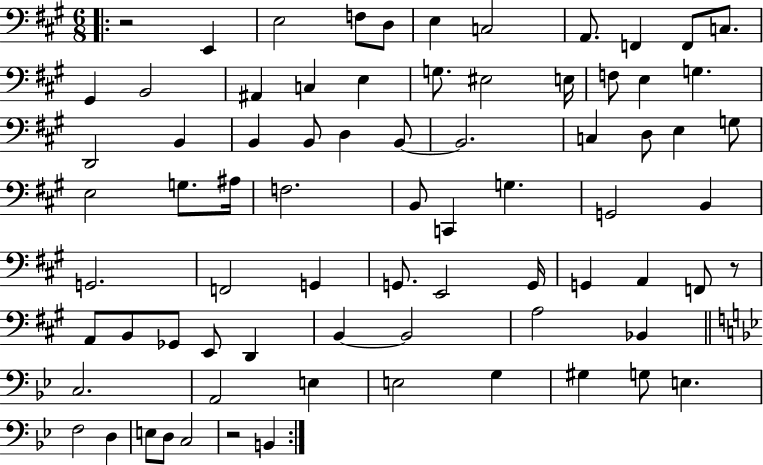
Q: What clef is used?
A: bass